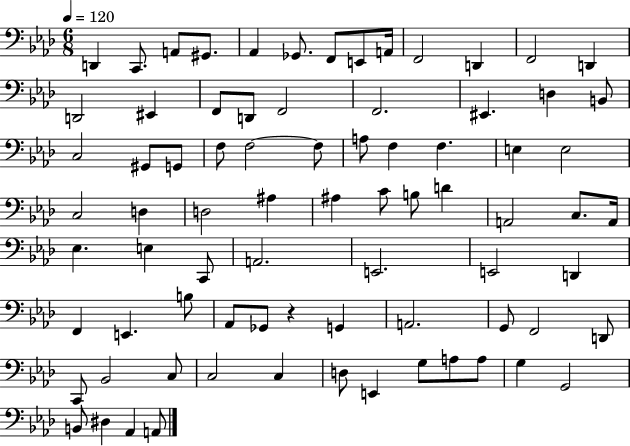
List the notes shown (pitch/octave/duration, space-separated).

D2/q C2/e. A2/e G#2/e. Ab2/q Gb2/e. F2/e E2/e A2/s F2/h D2/q F2/h D2/q D2/h E#2/q F2/e D2/e F2/h F2/h. E#2/q. D3/q B2/e C3/h G#2/e G2/e F3/e F3/h F3/e A3/e F3/q F3/q. E3/q E3/h C3/h D3/q D3/h A#3/q A#3/q C4/e B3/e D4/q A2/h C3/e. A2/s Eb3/q. E3/q C2/e A2/h. E2/h. E2/h D2/q F2/q E2/q. B3/e Ab2/e Gb2/e R/q G2/q A2/h. G2/e F2/h D2/e C2/e Bb2/h C3/e C3/h C3/q D3/e E2/q G3/e A3/e A3/e G3/q G2/h B2/e D#3/q Ab2/q A2/e